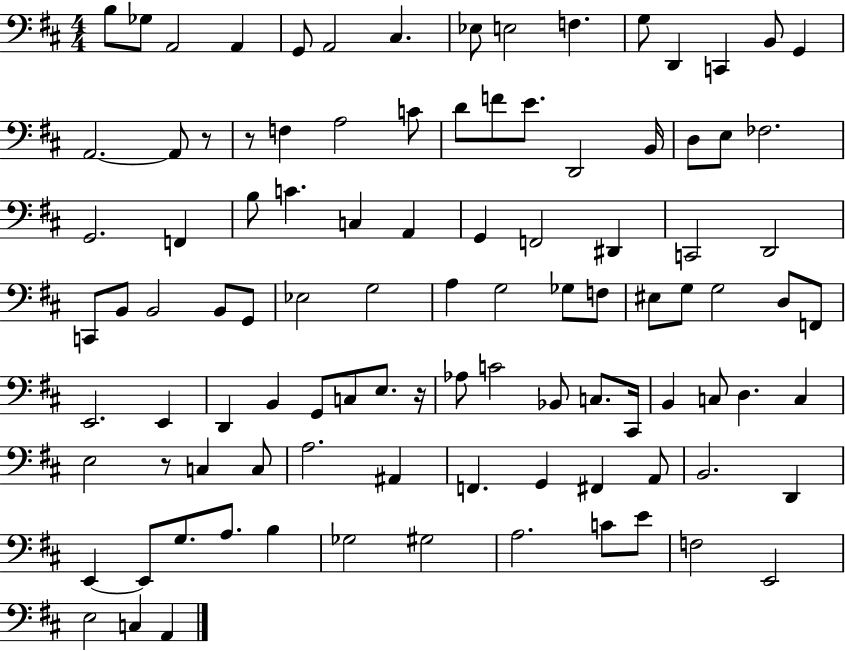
X:1
T:
M:4/4
L:1/8
K:D clef=bass
B, _G, A,,4 A,,2 | G,, A,,4 C,3 | _E, =E,4 =F,3 | G, D,,2 =C,,2 B,, G,,2 |
A,,6- A,, z | z =F,2 A,4 =C | D =F E3/2 D,,4 B,,/2 | D, E, _F,6 |
G,,6 =F,,2 | B, =C3 =C,2 A,,2 | G,,2 =F,,4 ^D,,2 | =C,,4 D,,4 |
=C,, B,, B,,4 B,, G,, | _E,4 G,4 | A,2 G,4 _G, =F, | ^E, G, G,4 D, =F,, |
E,,6 E,,2 | D,,2 B,,2 G,, =C, E,3/2 z/2 | _A, =C4 _B,, =C,3/2 ^C,,/2 | B,,2 =C, D,3 =C,2 |
E,4 z =C,2 =C, | A,6 ^A,,2 | =F,,3 G,,2 ^F,,2 A,, | B,,6 D,,2 |
E,,2- E,, G,3/2 A,3/2 B,2 | _G,4 ^G,4 | A,6 =C E | =F,4 E,,4 |
E,4 =C,2 A,,2 |]